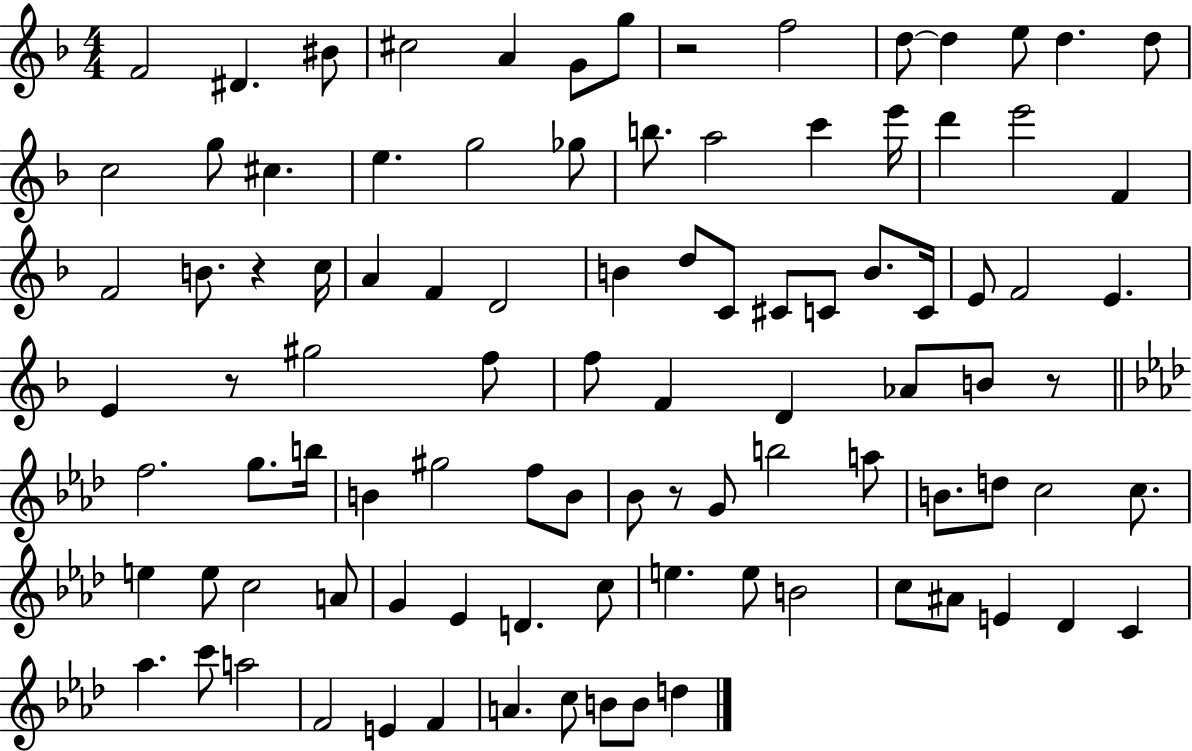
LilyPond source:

{
  \clef treble
  \numericTimeSignature
  \time 4/4
  \key f \major
  f'2 dis'4. bis'8 | cis''2 a'4 g'8 g''8 | r2 f''2 | d''8~ d''4 e''8 d''4. d''8 | \break c''2 g''8 cis''4. | e''4. g''2 ges''8 | b''8. a''2 c'''4 e'''16 | d'''4 e'''2 f'4 | \break f'2 b'8. r4 c''16 | a'4 f'4 d'2 | b'4 d''8 c'8 cis'8 c'8 b'8. c'16 | e'8 f'2 e'4. | \break e'4 r8 gis''2 f''8 | f''8 f'4 d'4 aes'8 b'8 r8 | \bar "||" \break \key f \minor f''2. g''8. b''16 | b'4 gis''2 f''8 b'8 | bes'8 r8 g'8 b''2 a''8 | b'8. d''8 c''2 c''8. | \break e''4 e''8 c''2 a'8 | g'4 ees'4 d'4. c''8 | e''4. e''8 b'2 | c''8 ais'8 e'4 des'4 c'4 | \break aes''4. c'''8 a''2 | f'2 e'4 f'4 | a'4. c''8 b'8 b'8 d''4 | \bar "|."
}